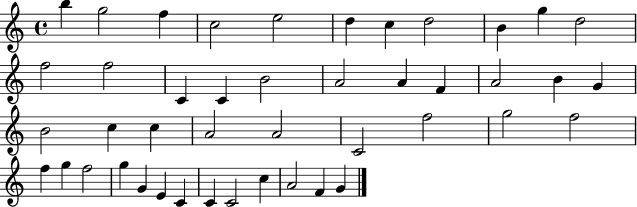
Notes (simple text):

B5/q G5/h F5/q C5/h E5/h D5/q C5/q D5/h B4/q G5/q D5/h F5/h F5/h C4/q C4/q B4/h A4/h A4/q F4/q A4/h B4/q G4/q B4/h C5/q C5/q A4/h A4/h C4/h F5/h G5/h F5/h F5/q G5/q F5/h G5/q G4/q E4/q C4/q C4/q C4/h C5/q A4/h F4/q G4/q